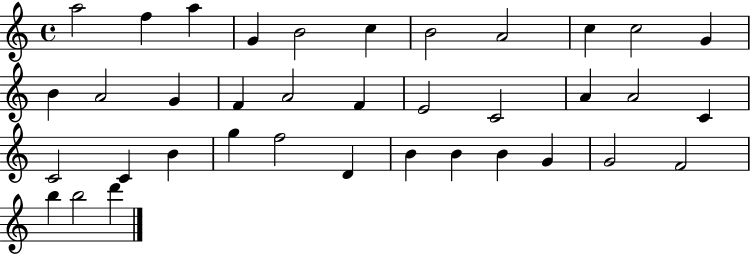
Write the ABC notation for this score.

X:1
T:
M:C
L:1/8
K:C
a4 f2 a2 | G2 B4 c2 | B4 A4 | c2 c4 G2 |
B2 A4 G2 | F2 A4 F2 | E4 C4 | A2 A4 C2 |
C4 C2 B2 | g2 f4 D2 | B2 B2 B2 G2 | G4 F4 |
b2 b4 d'2 |]